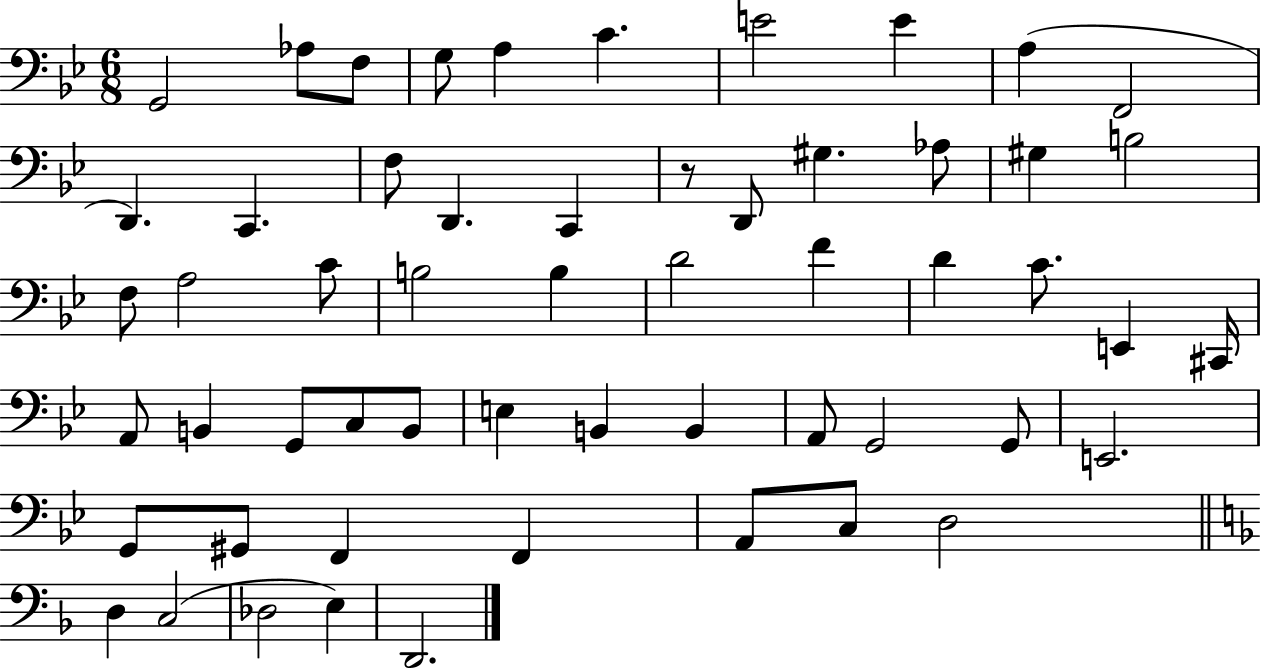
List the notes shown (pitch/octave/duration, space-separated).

G2/h Ab3/e F3/e G3/e A3/q C4/q. E4/h E4/q A3/q F2/h D2/q. C2/q. F3/e D2/q. C2/q R/e D2/e G#3/q. Ab3/e G#3/q B3/h F3/e A3/h C4/e B3/h B3/q D4/h F4/q D4/q C4/e. E2/q C#2/s A2/e B2/q G2/e C3/e B2/e E3/q B2/q B2/q A2/e G2/h G2/e E2/h. G2/e G#2/e F2/q F2/q A2/e C3/e D3/h D3/q C3/h Db3/h E3/q D2/h.